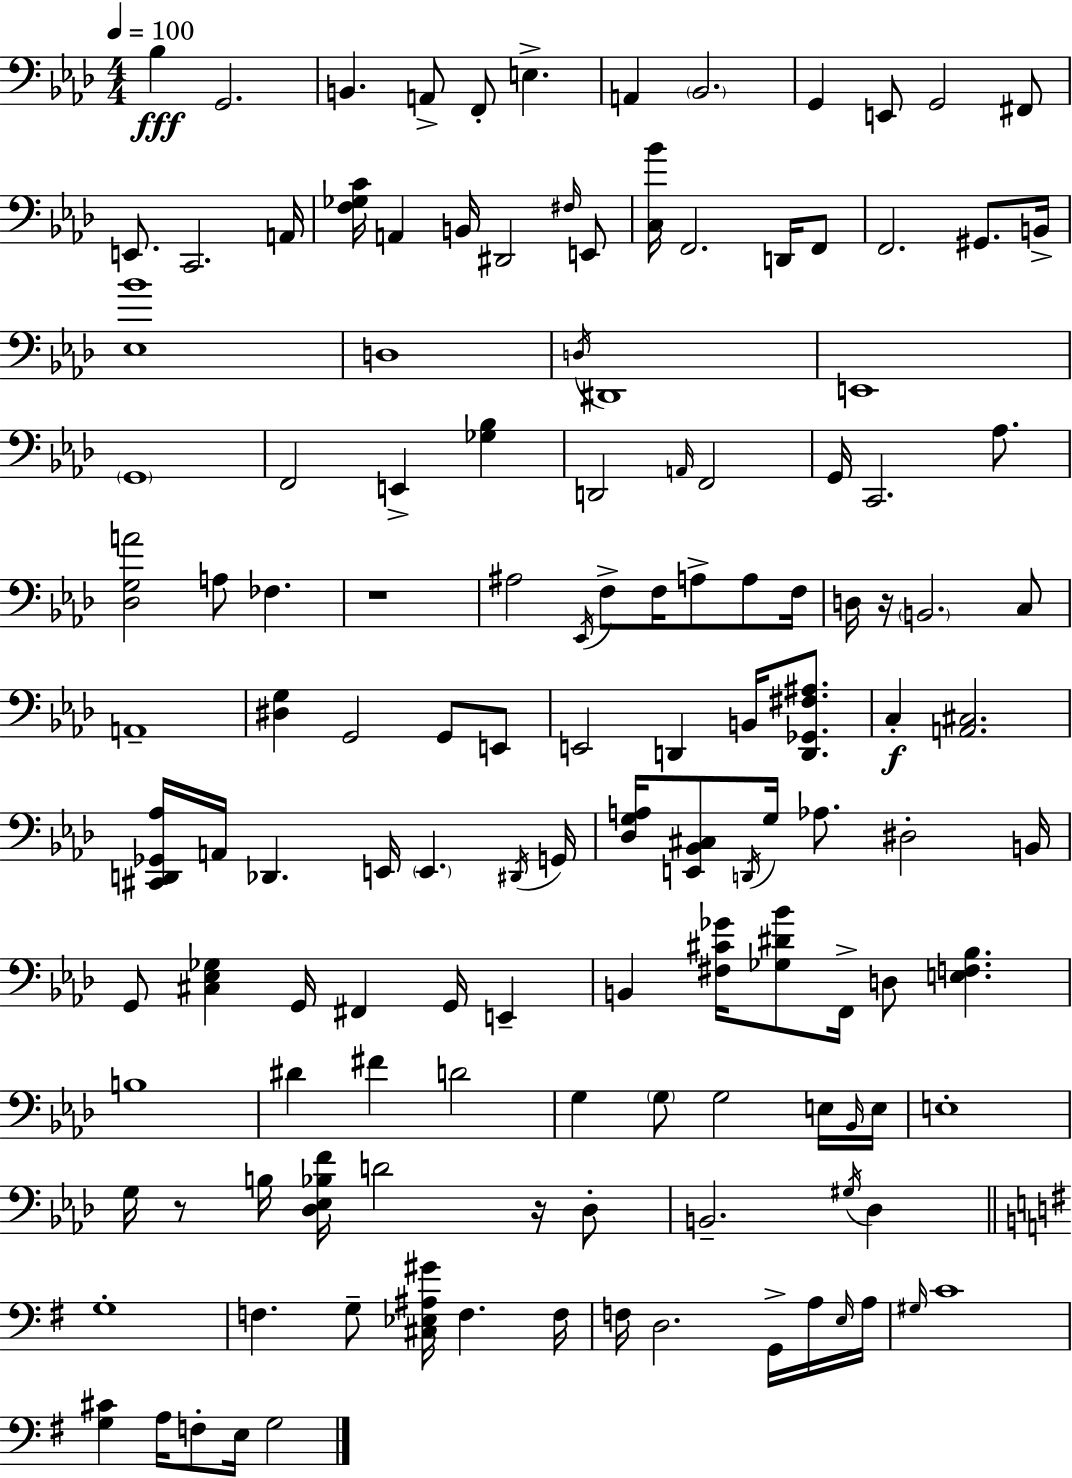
{
  \clef bass
  \numericTimeSignature
  \time 4/4
  \key aes \major
  \tempo 4 = 100
  bes4\fff g,2. | b,4. a,8-> f,8-. e4.-> | a,4 \parenthesize bes,2. | g,4 e,8 g,2 fis,8 | \break e,8. c,2. a,16 | <f ges c'>16 a,4 b,16 dis,2 \grace { fis16 } e,8 | <c bes'>16 f,2. d,16 f,8 | f,2. gis,8. b,16-> | \break <ees bes'>1 | d1 | \acciaccatura { d16 } dis,1 | e,1 | \break \parenthesize g,1 | f,2 e,4-> <ges bes>4 | d,2 \grace { a,16 } f,2 | g,16 c,2. aes8. | \break <des g a'>2 a8 fes4. | r1 | ais2 \acciaccatura { ees,16 } f8-> f16 a8-> a8 f16 | d16 r16 \parenthesize b,2. c8 | \break a,1-- | <dis g>4 g,2 g,8 e,8 | e,2 d,4 b,16 <d, ges, fis ais>8. | c4-.\f <a, cis>2. | \break <cis, d, ges, aes>16 a,16 des,4. e,16 \parenthesize e,4. \acciaccatura { dis,16 } g,16 | <des g a>16 <e, bes, cis>8 \acciaccatura { d,16 } g16 aes8. dis2-. b,16 | g,8 <cis ees ges>4 g,16 fis,4 g,16 e,4-- | b,4 <fis cis' ges'>16 <ges dis' bes'>8 f,16-> d8 <e f bes>4. | \break b1 | dis'4 fis'4 d'2 | g4 \parenthesize g8 g2 e16 \grace { bes,16 } e16 | e1-. | \break g16 r8 b16 <des ees bes f'>16 d'2 r16 des8-. | b,2.-- \acciaccatura { gis16 } des4 | \bar "||" \break \key g \major g1-. | f4. g8-- <cis ees ais gis'>16 f4. f16 | f16 d2. g,16-> a16 \grace { e16 } a16 | \grace { gis16 } c'1 | \break <g cis'>4 a16 f8-. e16 g2 | \bar "|."
}